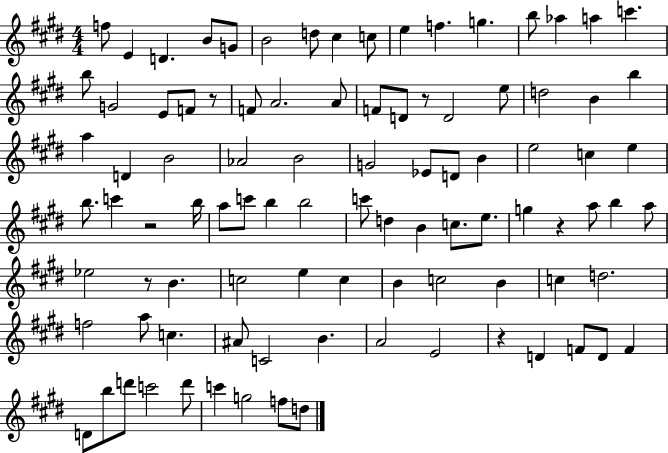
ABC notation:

X:1
T:
M:4/4
L:1/8
K:E
=f E2 =D3 B =G | B4 =d c2 =c | e2 =f3 =g3 | b _a2 =a2 =c'3 |
b =G4 E =F z | =F A6 A | =F =D z =D4 e | =d4 B2 b2 |
a2 =D2 B4 | _A4 B4 | =G4 _E =D B2 | e4 =c2 e2 |
b3/2 =c'2 z4 b/2 | a =c' b2 b4 | =c' =d2 B2 =c3/2 e3/2 | =g2 z2 a b2 a |
_e4 z B3 | =c4 e2 =c2 | B2 =c4 B2 | =c2 =d6 |
=f4 a =c3 | ^A =C4 B3 | A4 E4 | z2 =D2 =F =D =F2 |
=D b =d' =c'4 =d' | =c'2 =g4 =f =d |]